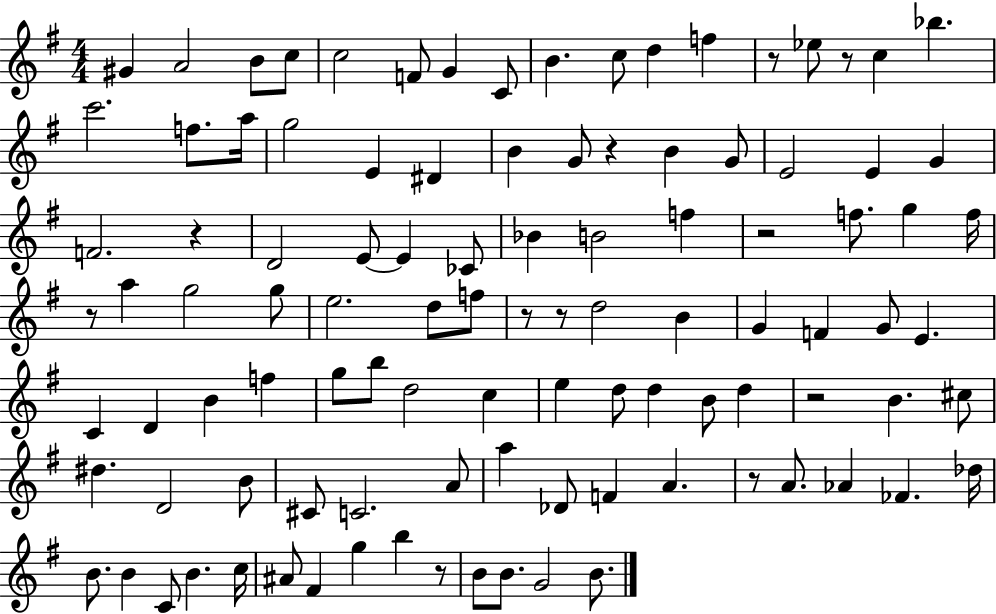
{
  \clef treble
  \numericTimeSignature
  \time 4/4
  \key g \major
  gis'4 a'2 b'8 c''8 | c''2 f'8 g'4 c'8 | b'4. c''8 d''4 f''4 | r8 ees''8 r8 c''4 bes''4. | \break c'''2. f''8. a''16 | g''2 e'4 dis'4 | b'4 g'8 r4 b'4 g'8 | e'2 e'4 g'4 | \break f'2. r4 | d'2 e'8~ e'4 ces'8 | bes'4 b'2 f''4 | r2 f''8. g''4 f''16 | \break r8 a''4 g''2 g''8 | e''2. d''8 f''8 | r8 r8 d''2 b'4 | g'4 f'4 g'8 e'4. | \break c'4 d'4 b'4 f''4 | g''8 b''8 d''2 c''4 | e''4 d''8 d''4 b'8 d''4 | r2 b'4. cis''8 | \break dis''4. d'2 b'8 | cis'8 c'2. a'8 | a''4 des'8 f'4 a'4. | r8 a'8. aes'4 fes'4. des''16 | \break b'8. b'4 c'8 b'4. c''16 | ais'8 fis'4 g''4 b''4 r8 | b'8 b'8. g'2 b'8. | \bar "|."
}